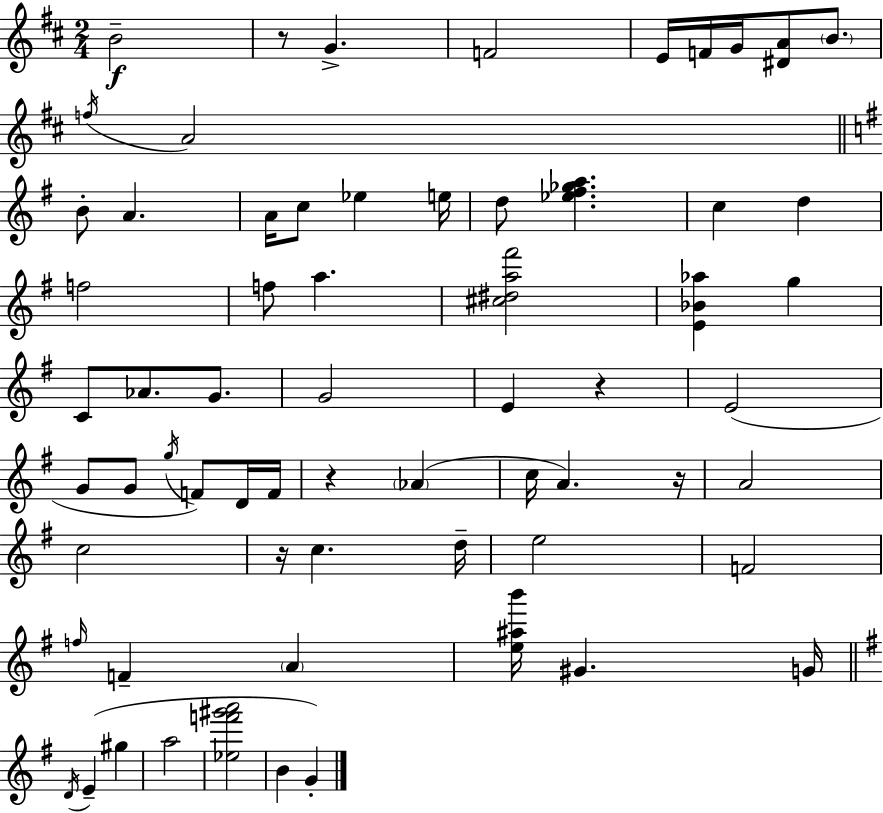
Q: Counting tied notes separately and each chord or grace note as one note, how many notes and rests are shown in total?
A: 65